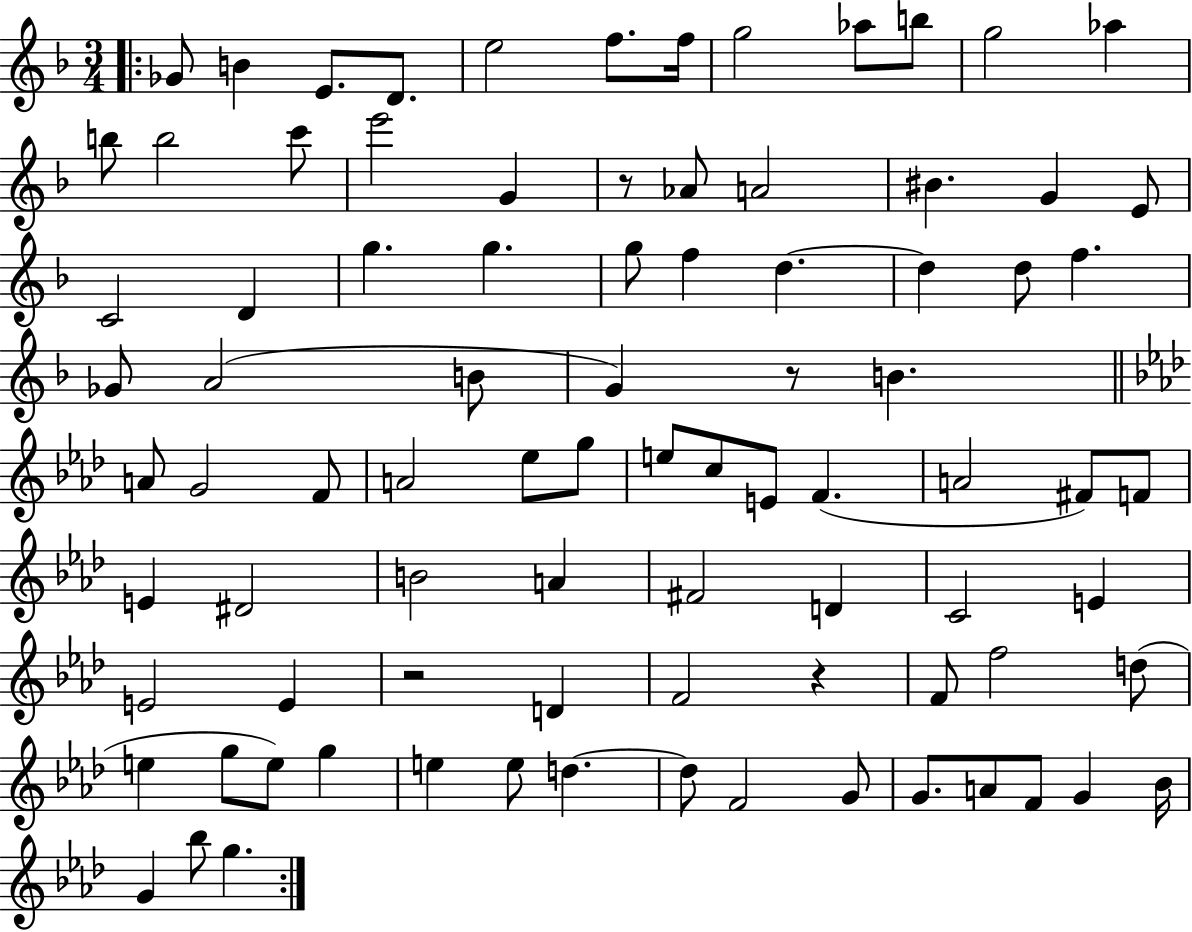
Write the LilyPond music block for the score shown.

{
  \clef treble
  \numericTimeSignature
  \time 3/4
  \key f \major
  \repeat volta 2 { \bar ".|:" ges'8 b'4 e'8. d'8. | e''2 f''8. f''16 | g''2 aes''8 b''8 | g''2 aes''4 | \break b''8 b''2 c'''8 | e'''2 g'4 | r8 aes'8 a'2 | bis'4. g'4 e'8 | \break c'2 d'4 | g''4. g''4. | g''8 f''4 d''4.~ | d''4 d''8 f''4. | \break ges'8 a'2( b'8 | g'4) r8 b'4. | \bar "||" \break \key f \minor a'8 g'2 f'8 | a'2 ees''8 g''8 | e''8 c''8 e'8 f'4.( | a'2 fis'8) f'8 | \break e'4 dis'2 | b'2 a'4 | fis'2 d'4 | c'2 e'4 | \break e'2 e'4 | r2 d'4 | f'2 r4 | f'8 f''2 d''8( | \break e''4 g''8 e''8) g''4 | e''4 e''8 d''4.~ | d''8 f'2 g'8 | g'8. a'8 f'8 g'4 bes'16 | \break g'4 bes''8 g''4. | }
}